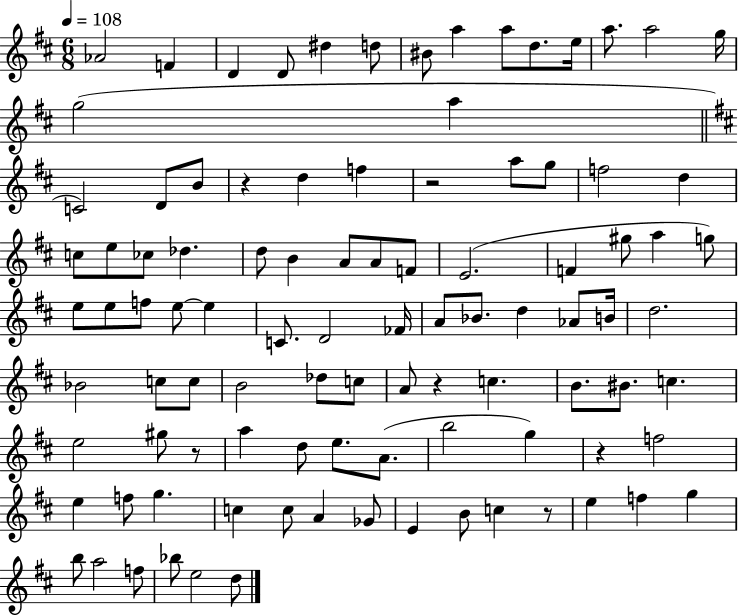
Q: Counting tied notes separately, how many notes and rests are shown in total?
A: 98